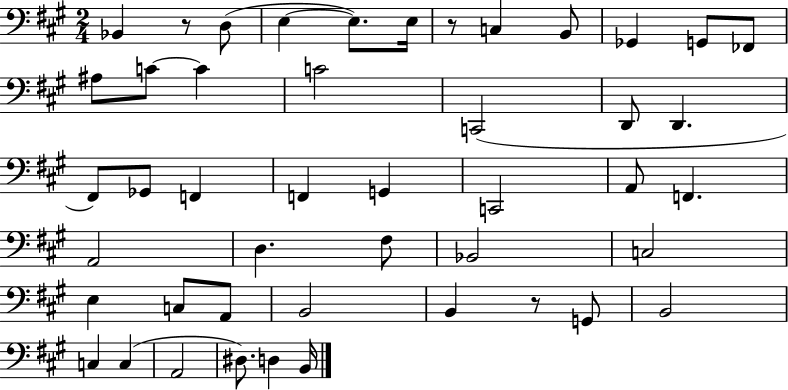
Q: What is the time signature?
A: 2/4